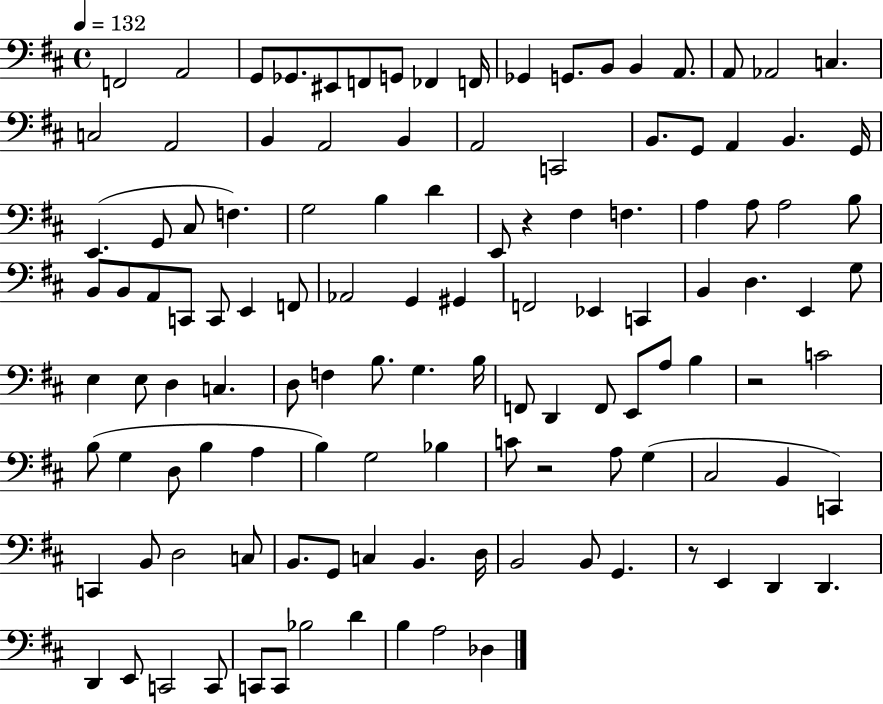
F2/h A2/h G2/e Gb2/e. E#2/e F2/e G2/e Fb2/q F2/s Gb2/q G2/e. B2/e B2/q A2/e. A2/e Ab2/h C3/q. C3/h A2/h B2/q A2/h B2/q A2/h C2/h B2/e. G2/e A2/q B2/q. G2/s E2/q. G2/e C#3/e F3/q. G3/h B3/q D4/q E2/e R/q F#3/q F3/q. A3/q A3/e A3/h B3/e B2/e B2/e A2/e C2/e C2/e E2/q F2/e Ab2/h G2/q G#2/q F2/h Eb2/q C2/q B2/q D3/q. E2/q G3/e E3/q E3/e D3/q C3/q. D3/e F3/q B3/e. G3/q. B3/s F2/e D2/q F2/e E2/e A3/e B3/q R/h C4/h B3/e G3/q D3/e B3/q A3/q B3/q G3/h Bb3/q C4/e R/h A3/e G3/q C#3/h B2/q C2/q C2/q B2/e D3/h C3/e B2/e. G2/e C3/q B2/q. D3/s B2/h B2/e G2/q. R/e E2/q D2/q D2/q. D2/q E2/e C2/h C2/e C2/e C2/e Bb3/h D4/q B3/q A3/h Db3/q